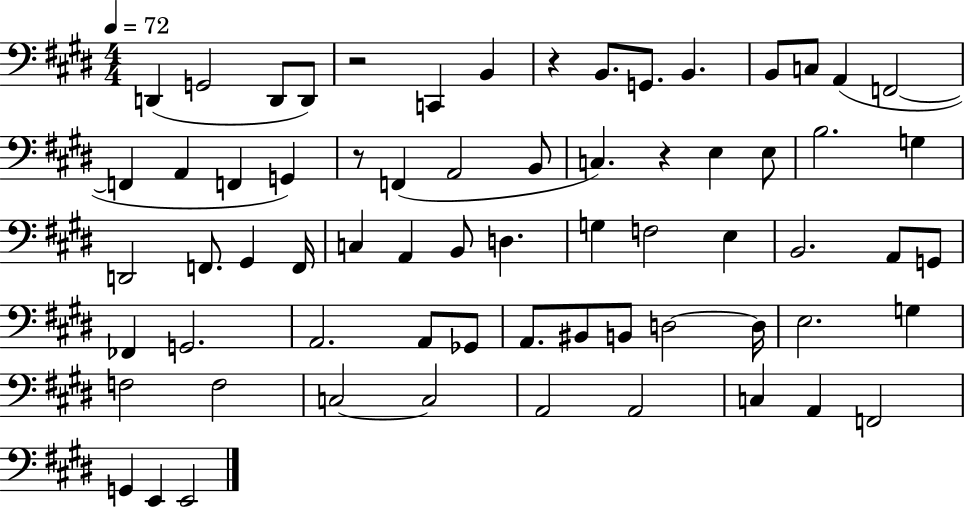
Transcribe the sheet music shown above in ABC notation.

X:1
T:
M:4/4
L:1/8
Q:1/4=72
K:E clef=bass
(=D,,2 =G,,4 =D,, =D,,) | z4 =C,,2 B,,2 | z2 B,,3/2 =G,,3/2 B,,3 | B,, =C, (A,,2 =F,,4- |
=F,,2 A,,2 =F,,2 =G,,2) | z (=F,,2 A,,4 B,, | =C,3) z2 E,2 E, | B,6 =G,2 |
=D,,4 =F,,3/2 G,,2 =F,,/2 | =C,2 A,,2 B,, =D,3 | =G,2 =F,4 E,2 | B,,6 A,, =G,, |
_F,,2 =G,,6 | A,,6 A,, _G,, | A,,3/2 ^B,, =B,, =D,4- =D,/2 | E,6 =G,2 |
=F,4 =F,4 | =C,4- =C,4 | A,,4 A,,4 | =C,2 A,,2 =F,,4 |
=G,,2 E,,2 E,,4 |]